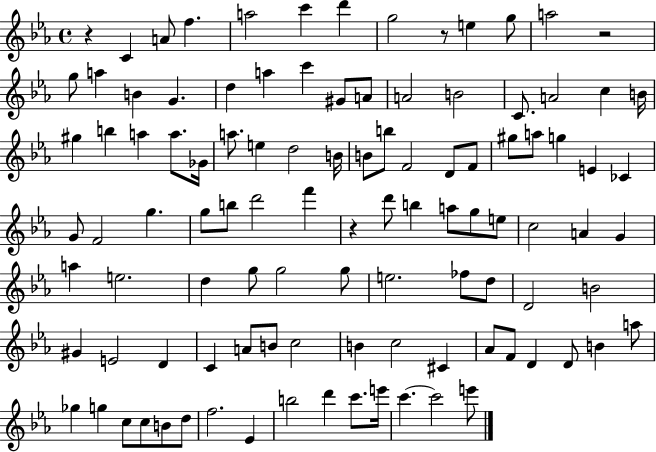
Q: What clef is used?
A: treble